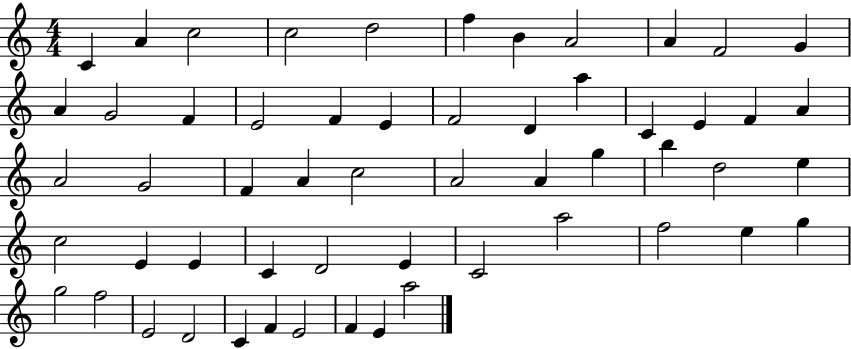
X:1
T:
M:4/4
L:1/8
K:C
C2 A2 c4 | c4 d4 | f2 B2 A4 | A2 F4 G2 |
A2 G4 F2 | E4 F2 E2 | F4 D2 a2 | C2 E2 F2 A2 |
A4 G4 | F2 A2 c4 | A4 A2 g2 | b2 d4 e2 |
c4 E2 E2 | C2 D4 E2 | C4 a4 | f4 e2 g2 |
g4 f4 | E4 D4 | C2 F2 E4 | F2 E2 a4 |]